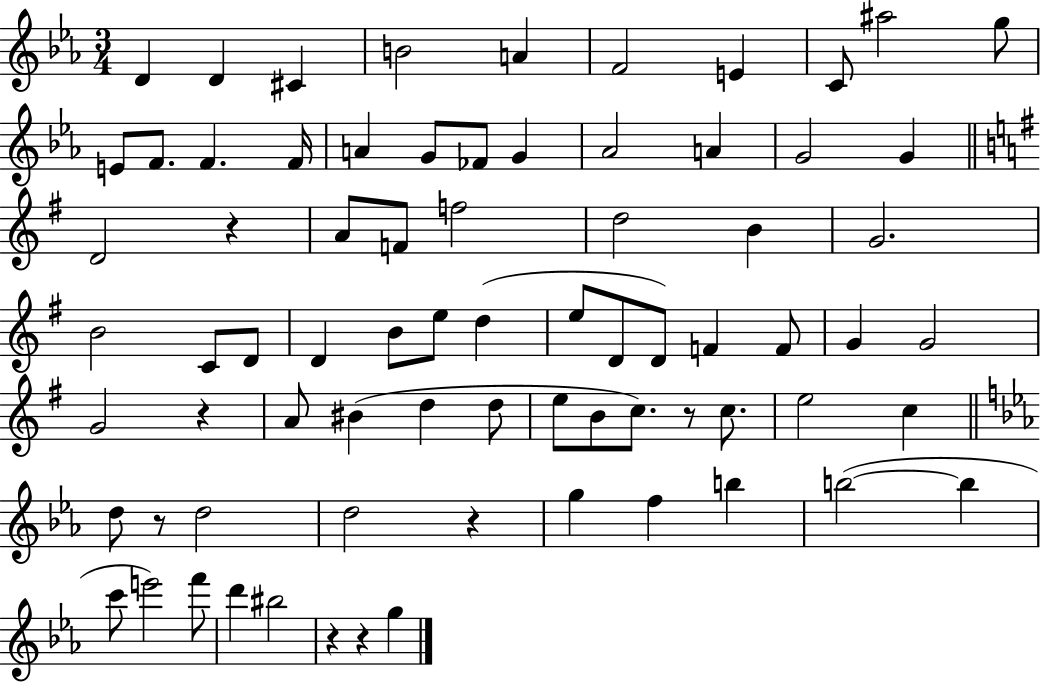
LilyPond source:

{
  \clef treble
  \numericTimeSignature
  \time 3/4
  \key ees \major
  d'4 d'4 cis'4 | b'2 a'4 | f'2 e'4 | c'8 ais''2 g''8 | \break e'8 f'8. f'4. f'16 | a'4 g'8 fes'8 g'4 | aes'2 a'4 | g'2 g'4 | \break \bar "||" \break \key g \major d'2 r4 | a'8 f'8 f''2 | d''2 b'4 | g'2. | \break b'2 c'8 d'8 | d'4 b'8 e''8 d''4( | e''8 d'8 d'8) f'4 f'8 | g'4 g'2 | \break g'2 r4 | a'8 bis'4( d''4 d''8 | e''8 b'8 c''8.) r8 c''8. | e''2 c''4 | \break \bar "||" \break \key ees \major d''8 r8 d''2 | d''2 r4 | g''4 f''4 b''4 | b''2~( b''4 | \break c'''8 e'''2) f'''8 | d'''4 bis''2 | r4 r4 g''4 | \bar "|."
}